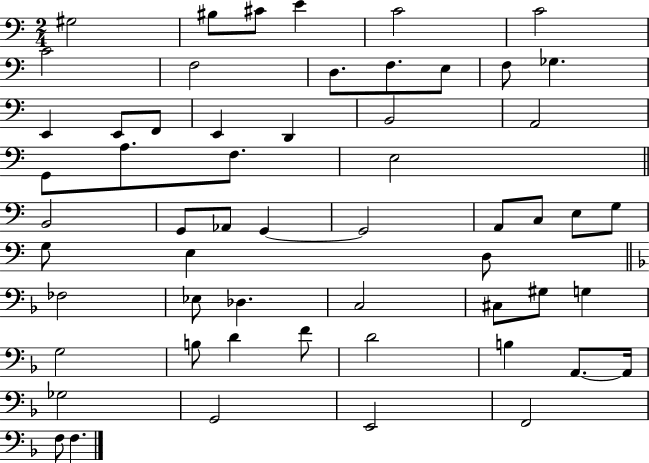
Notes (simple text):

G#3/h B#3/e C#4/e E4/q C4/h C4/h C4/h F3/h D3/e. F3/e. E3/e F3/e Gb3/q. E2/q E2/e F2/e E2/q D2/q B2/h A2/h G2/e A3/e. F3/e. E3/h B2/h G2/e Ab2/e G2/q G2/h A2/e C3/e E3/e G3/e G3/e E3/q D3/e Fb3/h Eb3/e Db3/q. C3/h C#3/e G#3/e G3/q G3/h B3/e D4/q F4/e D4/h B3/q A2/e. A2/s Gb3/h G2/h E2/h F2/h F3/e F3/q.